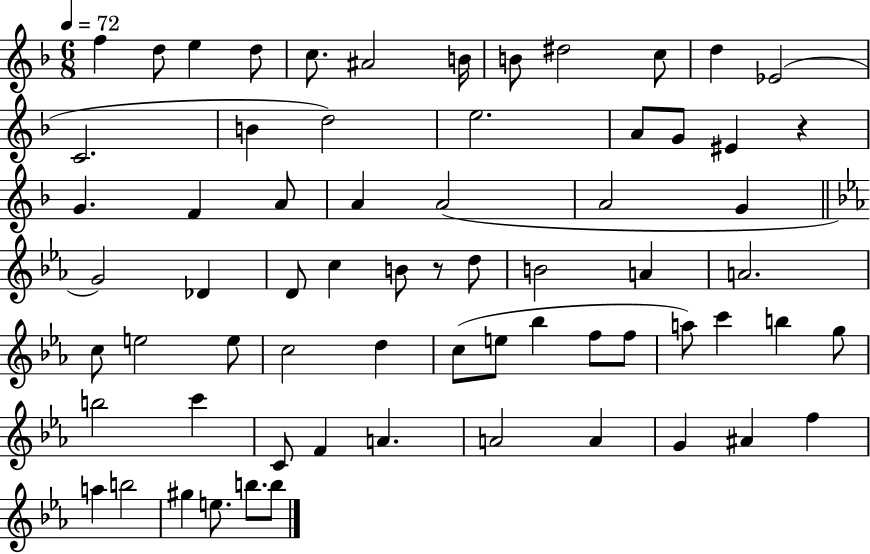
{
  \clef treble
  \numericTimeSignature
  \time 6/8
  \key f \major
  \tempo 4 = 72
  f''4 d''8 e''4 d''8 | c''8. ais'2 b'16 | b'8 dis''2 c''8 | d''4 ees'2( | \break c'2. | b'4 d''2) | e''2. | a'8 g'8 eis'4 r4 | \break g'4. f'4 a'8 | a'4 a'2( | a'2 g'4 | \bar "||" \break \key c \minor g'2) des'4 | d'8 c''4 b'8 r8 d''8 | b'2 a'4 | a'2. | \break c''8 e''2 e''8 | c''2 d''4 | c''8( e''8 bes''4 f''8 f''8 | a''8) c'''4 b''4 g''8 | \break b''2 c'''4 | c'8 f'4 a'4. | a'2 a'4 | g'4 ais'4 f''4 | \break a''4 b''2 | gis''4 e''8. b''8. b''8 | \bar "|."
}